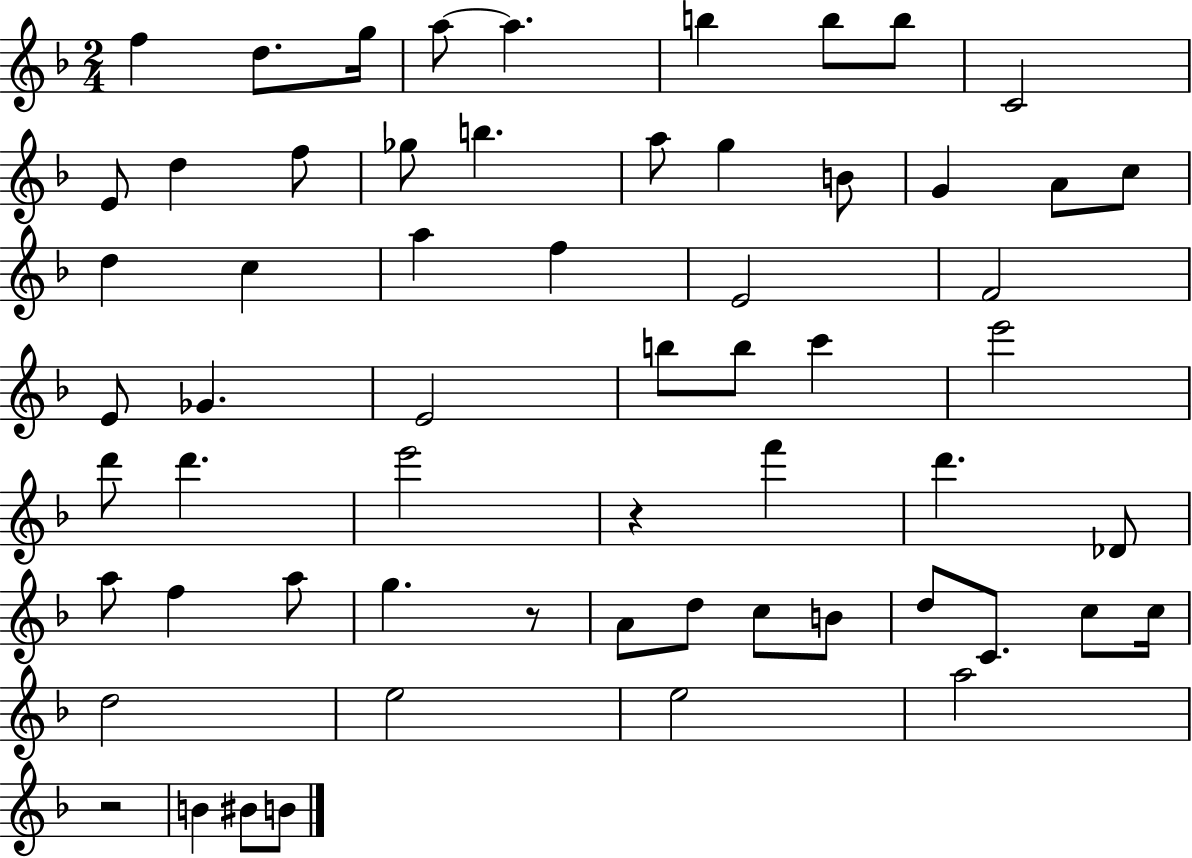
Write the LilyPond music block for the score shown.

{
  \clef treble
  \numericTimeSignature
  \time 2/4
  \key f \major
  f''4 d''8. g''16 | a''8~ a''4. | b''4 b''8 b''8 | c'2 | \break e'8 d''4 f''8 | ges''8 b''4. | a''8 g''4 b'8 | g'4 a'8 c''8 | \break d''4 c''4 | a''4 f''4 | e'2 | f'2 | \break e'8 ges'4. | e'2 | b''8 b''8 c'''4 | e'''2 | \break d'''8 d'''4. | e'''2 | r4 f'''4 | d'''4. des'8 | \break a''8 f''4 a''8 | g''4. r8 | a'8 d''8 c''8 b'8 | d''8 c'8. c''8 c''16 | \break d''2 | e''2 | e''2 | a''2 | \break r2 | b'4 bis'8 b'8 | \bar "|."
}